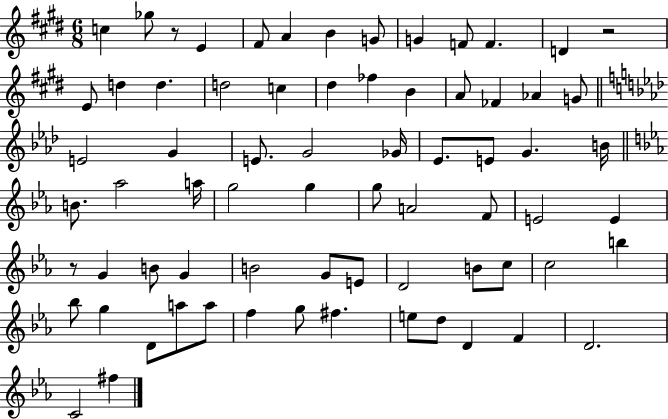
X:1
T:
M:6/8
L:1/8
K:E
=c2 _g z E2 | F A2 B2 =G | =G2 =F =F3 | =D2 z4 |
E =d2 =d3 | =d4 =c2 | d2 _f2 B2 | A _F2 _A2 =G ||
K:Fm
=E4 G2 | =E3/2 G4 _G/2 | E3/2 =E G3 =B/2 ||
K:Cm
=B3/2 a4 =a/2 | g4 g2 | g =A4 F | =E4 =E2 |
z G2 =B G2 | =B4 G =E | D4 =B c | c4 =b2 |
b g2 D =a =a | f2 g ^f3 | =e d D2 F2 | D6 |
C4 ^f2 |]